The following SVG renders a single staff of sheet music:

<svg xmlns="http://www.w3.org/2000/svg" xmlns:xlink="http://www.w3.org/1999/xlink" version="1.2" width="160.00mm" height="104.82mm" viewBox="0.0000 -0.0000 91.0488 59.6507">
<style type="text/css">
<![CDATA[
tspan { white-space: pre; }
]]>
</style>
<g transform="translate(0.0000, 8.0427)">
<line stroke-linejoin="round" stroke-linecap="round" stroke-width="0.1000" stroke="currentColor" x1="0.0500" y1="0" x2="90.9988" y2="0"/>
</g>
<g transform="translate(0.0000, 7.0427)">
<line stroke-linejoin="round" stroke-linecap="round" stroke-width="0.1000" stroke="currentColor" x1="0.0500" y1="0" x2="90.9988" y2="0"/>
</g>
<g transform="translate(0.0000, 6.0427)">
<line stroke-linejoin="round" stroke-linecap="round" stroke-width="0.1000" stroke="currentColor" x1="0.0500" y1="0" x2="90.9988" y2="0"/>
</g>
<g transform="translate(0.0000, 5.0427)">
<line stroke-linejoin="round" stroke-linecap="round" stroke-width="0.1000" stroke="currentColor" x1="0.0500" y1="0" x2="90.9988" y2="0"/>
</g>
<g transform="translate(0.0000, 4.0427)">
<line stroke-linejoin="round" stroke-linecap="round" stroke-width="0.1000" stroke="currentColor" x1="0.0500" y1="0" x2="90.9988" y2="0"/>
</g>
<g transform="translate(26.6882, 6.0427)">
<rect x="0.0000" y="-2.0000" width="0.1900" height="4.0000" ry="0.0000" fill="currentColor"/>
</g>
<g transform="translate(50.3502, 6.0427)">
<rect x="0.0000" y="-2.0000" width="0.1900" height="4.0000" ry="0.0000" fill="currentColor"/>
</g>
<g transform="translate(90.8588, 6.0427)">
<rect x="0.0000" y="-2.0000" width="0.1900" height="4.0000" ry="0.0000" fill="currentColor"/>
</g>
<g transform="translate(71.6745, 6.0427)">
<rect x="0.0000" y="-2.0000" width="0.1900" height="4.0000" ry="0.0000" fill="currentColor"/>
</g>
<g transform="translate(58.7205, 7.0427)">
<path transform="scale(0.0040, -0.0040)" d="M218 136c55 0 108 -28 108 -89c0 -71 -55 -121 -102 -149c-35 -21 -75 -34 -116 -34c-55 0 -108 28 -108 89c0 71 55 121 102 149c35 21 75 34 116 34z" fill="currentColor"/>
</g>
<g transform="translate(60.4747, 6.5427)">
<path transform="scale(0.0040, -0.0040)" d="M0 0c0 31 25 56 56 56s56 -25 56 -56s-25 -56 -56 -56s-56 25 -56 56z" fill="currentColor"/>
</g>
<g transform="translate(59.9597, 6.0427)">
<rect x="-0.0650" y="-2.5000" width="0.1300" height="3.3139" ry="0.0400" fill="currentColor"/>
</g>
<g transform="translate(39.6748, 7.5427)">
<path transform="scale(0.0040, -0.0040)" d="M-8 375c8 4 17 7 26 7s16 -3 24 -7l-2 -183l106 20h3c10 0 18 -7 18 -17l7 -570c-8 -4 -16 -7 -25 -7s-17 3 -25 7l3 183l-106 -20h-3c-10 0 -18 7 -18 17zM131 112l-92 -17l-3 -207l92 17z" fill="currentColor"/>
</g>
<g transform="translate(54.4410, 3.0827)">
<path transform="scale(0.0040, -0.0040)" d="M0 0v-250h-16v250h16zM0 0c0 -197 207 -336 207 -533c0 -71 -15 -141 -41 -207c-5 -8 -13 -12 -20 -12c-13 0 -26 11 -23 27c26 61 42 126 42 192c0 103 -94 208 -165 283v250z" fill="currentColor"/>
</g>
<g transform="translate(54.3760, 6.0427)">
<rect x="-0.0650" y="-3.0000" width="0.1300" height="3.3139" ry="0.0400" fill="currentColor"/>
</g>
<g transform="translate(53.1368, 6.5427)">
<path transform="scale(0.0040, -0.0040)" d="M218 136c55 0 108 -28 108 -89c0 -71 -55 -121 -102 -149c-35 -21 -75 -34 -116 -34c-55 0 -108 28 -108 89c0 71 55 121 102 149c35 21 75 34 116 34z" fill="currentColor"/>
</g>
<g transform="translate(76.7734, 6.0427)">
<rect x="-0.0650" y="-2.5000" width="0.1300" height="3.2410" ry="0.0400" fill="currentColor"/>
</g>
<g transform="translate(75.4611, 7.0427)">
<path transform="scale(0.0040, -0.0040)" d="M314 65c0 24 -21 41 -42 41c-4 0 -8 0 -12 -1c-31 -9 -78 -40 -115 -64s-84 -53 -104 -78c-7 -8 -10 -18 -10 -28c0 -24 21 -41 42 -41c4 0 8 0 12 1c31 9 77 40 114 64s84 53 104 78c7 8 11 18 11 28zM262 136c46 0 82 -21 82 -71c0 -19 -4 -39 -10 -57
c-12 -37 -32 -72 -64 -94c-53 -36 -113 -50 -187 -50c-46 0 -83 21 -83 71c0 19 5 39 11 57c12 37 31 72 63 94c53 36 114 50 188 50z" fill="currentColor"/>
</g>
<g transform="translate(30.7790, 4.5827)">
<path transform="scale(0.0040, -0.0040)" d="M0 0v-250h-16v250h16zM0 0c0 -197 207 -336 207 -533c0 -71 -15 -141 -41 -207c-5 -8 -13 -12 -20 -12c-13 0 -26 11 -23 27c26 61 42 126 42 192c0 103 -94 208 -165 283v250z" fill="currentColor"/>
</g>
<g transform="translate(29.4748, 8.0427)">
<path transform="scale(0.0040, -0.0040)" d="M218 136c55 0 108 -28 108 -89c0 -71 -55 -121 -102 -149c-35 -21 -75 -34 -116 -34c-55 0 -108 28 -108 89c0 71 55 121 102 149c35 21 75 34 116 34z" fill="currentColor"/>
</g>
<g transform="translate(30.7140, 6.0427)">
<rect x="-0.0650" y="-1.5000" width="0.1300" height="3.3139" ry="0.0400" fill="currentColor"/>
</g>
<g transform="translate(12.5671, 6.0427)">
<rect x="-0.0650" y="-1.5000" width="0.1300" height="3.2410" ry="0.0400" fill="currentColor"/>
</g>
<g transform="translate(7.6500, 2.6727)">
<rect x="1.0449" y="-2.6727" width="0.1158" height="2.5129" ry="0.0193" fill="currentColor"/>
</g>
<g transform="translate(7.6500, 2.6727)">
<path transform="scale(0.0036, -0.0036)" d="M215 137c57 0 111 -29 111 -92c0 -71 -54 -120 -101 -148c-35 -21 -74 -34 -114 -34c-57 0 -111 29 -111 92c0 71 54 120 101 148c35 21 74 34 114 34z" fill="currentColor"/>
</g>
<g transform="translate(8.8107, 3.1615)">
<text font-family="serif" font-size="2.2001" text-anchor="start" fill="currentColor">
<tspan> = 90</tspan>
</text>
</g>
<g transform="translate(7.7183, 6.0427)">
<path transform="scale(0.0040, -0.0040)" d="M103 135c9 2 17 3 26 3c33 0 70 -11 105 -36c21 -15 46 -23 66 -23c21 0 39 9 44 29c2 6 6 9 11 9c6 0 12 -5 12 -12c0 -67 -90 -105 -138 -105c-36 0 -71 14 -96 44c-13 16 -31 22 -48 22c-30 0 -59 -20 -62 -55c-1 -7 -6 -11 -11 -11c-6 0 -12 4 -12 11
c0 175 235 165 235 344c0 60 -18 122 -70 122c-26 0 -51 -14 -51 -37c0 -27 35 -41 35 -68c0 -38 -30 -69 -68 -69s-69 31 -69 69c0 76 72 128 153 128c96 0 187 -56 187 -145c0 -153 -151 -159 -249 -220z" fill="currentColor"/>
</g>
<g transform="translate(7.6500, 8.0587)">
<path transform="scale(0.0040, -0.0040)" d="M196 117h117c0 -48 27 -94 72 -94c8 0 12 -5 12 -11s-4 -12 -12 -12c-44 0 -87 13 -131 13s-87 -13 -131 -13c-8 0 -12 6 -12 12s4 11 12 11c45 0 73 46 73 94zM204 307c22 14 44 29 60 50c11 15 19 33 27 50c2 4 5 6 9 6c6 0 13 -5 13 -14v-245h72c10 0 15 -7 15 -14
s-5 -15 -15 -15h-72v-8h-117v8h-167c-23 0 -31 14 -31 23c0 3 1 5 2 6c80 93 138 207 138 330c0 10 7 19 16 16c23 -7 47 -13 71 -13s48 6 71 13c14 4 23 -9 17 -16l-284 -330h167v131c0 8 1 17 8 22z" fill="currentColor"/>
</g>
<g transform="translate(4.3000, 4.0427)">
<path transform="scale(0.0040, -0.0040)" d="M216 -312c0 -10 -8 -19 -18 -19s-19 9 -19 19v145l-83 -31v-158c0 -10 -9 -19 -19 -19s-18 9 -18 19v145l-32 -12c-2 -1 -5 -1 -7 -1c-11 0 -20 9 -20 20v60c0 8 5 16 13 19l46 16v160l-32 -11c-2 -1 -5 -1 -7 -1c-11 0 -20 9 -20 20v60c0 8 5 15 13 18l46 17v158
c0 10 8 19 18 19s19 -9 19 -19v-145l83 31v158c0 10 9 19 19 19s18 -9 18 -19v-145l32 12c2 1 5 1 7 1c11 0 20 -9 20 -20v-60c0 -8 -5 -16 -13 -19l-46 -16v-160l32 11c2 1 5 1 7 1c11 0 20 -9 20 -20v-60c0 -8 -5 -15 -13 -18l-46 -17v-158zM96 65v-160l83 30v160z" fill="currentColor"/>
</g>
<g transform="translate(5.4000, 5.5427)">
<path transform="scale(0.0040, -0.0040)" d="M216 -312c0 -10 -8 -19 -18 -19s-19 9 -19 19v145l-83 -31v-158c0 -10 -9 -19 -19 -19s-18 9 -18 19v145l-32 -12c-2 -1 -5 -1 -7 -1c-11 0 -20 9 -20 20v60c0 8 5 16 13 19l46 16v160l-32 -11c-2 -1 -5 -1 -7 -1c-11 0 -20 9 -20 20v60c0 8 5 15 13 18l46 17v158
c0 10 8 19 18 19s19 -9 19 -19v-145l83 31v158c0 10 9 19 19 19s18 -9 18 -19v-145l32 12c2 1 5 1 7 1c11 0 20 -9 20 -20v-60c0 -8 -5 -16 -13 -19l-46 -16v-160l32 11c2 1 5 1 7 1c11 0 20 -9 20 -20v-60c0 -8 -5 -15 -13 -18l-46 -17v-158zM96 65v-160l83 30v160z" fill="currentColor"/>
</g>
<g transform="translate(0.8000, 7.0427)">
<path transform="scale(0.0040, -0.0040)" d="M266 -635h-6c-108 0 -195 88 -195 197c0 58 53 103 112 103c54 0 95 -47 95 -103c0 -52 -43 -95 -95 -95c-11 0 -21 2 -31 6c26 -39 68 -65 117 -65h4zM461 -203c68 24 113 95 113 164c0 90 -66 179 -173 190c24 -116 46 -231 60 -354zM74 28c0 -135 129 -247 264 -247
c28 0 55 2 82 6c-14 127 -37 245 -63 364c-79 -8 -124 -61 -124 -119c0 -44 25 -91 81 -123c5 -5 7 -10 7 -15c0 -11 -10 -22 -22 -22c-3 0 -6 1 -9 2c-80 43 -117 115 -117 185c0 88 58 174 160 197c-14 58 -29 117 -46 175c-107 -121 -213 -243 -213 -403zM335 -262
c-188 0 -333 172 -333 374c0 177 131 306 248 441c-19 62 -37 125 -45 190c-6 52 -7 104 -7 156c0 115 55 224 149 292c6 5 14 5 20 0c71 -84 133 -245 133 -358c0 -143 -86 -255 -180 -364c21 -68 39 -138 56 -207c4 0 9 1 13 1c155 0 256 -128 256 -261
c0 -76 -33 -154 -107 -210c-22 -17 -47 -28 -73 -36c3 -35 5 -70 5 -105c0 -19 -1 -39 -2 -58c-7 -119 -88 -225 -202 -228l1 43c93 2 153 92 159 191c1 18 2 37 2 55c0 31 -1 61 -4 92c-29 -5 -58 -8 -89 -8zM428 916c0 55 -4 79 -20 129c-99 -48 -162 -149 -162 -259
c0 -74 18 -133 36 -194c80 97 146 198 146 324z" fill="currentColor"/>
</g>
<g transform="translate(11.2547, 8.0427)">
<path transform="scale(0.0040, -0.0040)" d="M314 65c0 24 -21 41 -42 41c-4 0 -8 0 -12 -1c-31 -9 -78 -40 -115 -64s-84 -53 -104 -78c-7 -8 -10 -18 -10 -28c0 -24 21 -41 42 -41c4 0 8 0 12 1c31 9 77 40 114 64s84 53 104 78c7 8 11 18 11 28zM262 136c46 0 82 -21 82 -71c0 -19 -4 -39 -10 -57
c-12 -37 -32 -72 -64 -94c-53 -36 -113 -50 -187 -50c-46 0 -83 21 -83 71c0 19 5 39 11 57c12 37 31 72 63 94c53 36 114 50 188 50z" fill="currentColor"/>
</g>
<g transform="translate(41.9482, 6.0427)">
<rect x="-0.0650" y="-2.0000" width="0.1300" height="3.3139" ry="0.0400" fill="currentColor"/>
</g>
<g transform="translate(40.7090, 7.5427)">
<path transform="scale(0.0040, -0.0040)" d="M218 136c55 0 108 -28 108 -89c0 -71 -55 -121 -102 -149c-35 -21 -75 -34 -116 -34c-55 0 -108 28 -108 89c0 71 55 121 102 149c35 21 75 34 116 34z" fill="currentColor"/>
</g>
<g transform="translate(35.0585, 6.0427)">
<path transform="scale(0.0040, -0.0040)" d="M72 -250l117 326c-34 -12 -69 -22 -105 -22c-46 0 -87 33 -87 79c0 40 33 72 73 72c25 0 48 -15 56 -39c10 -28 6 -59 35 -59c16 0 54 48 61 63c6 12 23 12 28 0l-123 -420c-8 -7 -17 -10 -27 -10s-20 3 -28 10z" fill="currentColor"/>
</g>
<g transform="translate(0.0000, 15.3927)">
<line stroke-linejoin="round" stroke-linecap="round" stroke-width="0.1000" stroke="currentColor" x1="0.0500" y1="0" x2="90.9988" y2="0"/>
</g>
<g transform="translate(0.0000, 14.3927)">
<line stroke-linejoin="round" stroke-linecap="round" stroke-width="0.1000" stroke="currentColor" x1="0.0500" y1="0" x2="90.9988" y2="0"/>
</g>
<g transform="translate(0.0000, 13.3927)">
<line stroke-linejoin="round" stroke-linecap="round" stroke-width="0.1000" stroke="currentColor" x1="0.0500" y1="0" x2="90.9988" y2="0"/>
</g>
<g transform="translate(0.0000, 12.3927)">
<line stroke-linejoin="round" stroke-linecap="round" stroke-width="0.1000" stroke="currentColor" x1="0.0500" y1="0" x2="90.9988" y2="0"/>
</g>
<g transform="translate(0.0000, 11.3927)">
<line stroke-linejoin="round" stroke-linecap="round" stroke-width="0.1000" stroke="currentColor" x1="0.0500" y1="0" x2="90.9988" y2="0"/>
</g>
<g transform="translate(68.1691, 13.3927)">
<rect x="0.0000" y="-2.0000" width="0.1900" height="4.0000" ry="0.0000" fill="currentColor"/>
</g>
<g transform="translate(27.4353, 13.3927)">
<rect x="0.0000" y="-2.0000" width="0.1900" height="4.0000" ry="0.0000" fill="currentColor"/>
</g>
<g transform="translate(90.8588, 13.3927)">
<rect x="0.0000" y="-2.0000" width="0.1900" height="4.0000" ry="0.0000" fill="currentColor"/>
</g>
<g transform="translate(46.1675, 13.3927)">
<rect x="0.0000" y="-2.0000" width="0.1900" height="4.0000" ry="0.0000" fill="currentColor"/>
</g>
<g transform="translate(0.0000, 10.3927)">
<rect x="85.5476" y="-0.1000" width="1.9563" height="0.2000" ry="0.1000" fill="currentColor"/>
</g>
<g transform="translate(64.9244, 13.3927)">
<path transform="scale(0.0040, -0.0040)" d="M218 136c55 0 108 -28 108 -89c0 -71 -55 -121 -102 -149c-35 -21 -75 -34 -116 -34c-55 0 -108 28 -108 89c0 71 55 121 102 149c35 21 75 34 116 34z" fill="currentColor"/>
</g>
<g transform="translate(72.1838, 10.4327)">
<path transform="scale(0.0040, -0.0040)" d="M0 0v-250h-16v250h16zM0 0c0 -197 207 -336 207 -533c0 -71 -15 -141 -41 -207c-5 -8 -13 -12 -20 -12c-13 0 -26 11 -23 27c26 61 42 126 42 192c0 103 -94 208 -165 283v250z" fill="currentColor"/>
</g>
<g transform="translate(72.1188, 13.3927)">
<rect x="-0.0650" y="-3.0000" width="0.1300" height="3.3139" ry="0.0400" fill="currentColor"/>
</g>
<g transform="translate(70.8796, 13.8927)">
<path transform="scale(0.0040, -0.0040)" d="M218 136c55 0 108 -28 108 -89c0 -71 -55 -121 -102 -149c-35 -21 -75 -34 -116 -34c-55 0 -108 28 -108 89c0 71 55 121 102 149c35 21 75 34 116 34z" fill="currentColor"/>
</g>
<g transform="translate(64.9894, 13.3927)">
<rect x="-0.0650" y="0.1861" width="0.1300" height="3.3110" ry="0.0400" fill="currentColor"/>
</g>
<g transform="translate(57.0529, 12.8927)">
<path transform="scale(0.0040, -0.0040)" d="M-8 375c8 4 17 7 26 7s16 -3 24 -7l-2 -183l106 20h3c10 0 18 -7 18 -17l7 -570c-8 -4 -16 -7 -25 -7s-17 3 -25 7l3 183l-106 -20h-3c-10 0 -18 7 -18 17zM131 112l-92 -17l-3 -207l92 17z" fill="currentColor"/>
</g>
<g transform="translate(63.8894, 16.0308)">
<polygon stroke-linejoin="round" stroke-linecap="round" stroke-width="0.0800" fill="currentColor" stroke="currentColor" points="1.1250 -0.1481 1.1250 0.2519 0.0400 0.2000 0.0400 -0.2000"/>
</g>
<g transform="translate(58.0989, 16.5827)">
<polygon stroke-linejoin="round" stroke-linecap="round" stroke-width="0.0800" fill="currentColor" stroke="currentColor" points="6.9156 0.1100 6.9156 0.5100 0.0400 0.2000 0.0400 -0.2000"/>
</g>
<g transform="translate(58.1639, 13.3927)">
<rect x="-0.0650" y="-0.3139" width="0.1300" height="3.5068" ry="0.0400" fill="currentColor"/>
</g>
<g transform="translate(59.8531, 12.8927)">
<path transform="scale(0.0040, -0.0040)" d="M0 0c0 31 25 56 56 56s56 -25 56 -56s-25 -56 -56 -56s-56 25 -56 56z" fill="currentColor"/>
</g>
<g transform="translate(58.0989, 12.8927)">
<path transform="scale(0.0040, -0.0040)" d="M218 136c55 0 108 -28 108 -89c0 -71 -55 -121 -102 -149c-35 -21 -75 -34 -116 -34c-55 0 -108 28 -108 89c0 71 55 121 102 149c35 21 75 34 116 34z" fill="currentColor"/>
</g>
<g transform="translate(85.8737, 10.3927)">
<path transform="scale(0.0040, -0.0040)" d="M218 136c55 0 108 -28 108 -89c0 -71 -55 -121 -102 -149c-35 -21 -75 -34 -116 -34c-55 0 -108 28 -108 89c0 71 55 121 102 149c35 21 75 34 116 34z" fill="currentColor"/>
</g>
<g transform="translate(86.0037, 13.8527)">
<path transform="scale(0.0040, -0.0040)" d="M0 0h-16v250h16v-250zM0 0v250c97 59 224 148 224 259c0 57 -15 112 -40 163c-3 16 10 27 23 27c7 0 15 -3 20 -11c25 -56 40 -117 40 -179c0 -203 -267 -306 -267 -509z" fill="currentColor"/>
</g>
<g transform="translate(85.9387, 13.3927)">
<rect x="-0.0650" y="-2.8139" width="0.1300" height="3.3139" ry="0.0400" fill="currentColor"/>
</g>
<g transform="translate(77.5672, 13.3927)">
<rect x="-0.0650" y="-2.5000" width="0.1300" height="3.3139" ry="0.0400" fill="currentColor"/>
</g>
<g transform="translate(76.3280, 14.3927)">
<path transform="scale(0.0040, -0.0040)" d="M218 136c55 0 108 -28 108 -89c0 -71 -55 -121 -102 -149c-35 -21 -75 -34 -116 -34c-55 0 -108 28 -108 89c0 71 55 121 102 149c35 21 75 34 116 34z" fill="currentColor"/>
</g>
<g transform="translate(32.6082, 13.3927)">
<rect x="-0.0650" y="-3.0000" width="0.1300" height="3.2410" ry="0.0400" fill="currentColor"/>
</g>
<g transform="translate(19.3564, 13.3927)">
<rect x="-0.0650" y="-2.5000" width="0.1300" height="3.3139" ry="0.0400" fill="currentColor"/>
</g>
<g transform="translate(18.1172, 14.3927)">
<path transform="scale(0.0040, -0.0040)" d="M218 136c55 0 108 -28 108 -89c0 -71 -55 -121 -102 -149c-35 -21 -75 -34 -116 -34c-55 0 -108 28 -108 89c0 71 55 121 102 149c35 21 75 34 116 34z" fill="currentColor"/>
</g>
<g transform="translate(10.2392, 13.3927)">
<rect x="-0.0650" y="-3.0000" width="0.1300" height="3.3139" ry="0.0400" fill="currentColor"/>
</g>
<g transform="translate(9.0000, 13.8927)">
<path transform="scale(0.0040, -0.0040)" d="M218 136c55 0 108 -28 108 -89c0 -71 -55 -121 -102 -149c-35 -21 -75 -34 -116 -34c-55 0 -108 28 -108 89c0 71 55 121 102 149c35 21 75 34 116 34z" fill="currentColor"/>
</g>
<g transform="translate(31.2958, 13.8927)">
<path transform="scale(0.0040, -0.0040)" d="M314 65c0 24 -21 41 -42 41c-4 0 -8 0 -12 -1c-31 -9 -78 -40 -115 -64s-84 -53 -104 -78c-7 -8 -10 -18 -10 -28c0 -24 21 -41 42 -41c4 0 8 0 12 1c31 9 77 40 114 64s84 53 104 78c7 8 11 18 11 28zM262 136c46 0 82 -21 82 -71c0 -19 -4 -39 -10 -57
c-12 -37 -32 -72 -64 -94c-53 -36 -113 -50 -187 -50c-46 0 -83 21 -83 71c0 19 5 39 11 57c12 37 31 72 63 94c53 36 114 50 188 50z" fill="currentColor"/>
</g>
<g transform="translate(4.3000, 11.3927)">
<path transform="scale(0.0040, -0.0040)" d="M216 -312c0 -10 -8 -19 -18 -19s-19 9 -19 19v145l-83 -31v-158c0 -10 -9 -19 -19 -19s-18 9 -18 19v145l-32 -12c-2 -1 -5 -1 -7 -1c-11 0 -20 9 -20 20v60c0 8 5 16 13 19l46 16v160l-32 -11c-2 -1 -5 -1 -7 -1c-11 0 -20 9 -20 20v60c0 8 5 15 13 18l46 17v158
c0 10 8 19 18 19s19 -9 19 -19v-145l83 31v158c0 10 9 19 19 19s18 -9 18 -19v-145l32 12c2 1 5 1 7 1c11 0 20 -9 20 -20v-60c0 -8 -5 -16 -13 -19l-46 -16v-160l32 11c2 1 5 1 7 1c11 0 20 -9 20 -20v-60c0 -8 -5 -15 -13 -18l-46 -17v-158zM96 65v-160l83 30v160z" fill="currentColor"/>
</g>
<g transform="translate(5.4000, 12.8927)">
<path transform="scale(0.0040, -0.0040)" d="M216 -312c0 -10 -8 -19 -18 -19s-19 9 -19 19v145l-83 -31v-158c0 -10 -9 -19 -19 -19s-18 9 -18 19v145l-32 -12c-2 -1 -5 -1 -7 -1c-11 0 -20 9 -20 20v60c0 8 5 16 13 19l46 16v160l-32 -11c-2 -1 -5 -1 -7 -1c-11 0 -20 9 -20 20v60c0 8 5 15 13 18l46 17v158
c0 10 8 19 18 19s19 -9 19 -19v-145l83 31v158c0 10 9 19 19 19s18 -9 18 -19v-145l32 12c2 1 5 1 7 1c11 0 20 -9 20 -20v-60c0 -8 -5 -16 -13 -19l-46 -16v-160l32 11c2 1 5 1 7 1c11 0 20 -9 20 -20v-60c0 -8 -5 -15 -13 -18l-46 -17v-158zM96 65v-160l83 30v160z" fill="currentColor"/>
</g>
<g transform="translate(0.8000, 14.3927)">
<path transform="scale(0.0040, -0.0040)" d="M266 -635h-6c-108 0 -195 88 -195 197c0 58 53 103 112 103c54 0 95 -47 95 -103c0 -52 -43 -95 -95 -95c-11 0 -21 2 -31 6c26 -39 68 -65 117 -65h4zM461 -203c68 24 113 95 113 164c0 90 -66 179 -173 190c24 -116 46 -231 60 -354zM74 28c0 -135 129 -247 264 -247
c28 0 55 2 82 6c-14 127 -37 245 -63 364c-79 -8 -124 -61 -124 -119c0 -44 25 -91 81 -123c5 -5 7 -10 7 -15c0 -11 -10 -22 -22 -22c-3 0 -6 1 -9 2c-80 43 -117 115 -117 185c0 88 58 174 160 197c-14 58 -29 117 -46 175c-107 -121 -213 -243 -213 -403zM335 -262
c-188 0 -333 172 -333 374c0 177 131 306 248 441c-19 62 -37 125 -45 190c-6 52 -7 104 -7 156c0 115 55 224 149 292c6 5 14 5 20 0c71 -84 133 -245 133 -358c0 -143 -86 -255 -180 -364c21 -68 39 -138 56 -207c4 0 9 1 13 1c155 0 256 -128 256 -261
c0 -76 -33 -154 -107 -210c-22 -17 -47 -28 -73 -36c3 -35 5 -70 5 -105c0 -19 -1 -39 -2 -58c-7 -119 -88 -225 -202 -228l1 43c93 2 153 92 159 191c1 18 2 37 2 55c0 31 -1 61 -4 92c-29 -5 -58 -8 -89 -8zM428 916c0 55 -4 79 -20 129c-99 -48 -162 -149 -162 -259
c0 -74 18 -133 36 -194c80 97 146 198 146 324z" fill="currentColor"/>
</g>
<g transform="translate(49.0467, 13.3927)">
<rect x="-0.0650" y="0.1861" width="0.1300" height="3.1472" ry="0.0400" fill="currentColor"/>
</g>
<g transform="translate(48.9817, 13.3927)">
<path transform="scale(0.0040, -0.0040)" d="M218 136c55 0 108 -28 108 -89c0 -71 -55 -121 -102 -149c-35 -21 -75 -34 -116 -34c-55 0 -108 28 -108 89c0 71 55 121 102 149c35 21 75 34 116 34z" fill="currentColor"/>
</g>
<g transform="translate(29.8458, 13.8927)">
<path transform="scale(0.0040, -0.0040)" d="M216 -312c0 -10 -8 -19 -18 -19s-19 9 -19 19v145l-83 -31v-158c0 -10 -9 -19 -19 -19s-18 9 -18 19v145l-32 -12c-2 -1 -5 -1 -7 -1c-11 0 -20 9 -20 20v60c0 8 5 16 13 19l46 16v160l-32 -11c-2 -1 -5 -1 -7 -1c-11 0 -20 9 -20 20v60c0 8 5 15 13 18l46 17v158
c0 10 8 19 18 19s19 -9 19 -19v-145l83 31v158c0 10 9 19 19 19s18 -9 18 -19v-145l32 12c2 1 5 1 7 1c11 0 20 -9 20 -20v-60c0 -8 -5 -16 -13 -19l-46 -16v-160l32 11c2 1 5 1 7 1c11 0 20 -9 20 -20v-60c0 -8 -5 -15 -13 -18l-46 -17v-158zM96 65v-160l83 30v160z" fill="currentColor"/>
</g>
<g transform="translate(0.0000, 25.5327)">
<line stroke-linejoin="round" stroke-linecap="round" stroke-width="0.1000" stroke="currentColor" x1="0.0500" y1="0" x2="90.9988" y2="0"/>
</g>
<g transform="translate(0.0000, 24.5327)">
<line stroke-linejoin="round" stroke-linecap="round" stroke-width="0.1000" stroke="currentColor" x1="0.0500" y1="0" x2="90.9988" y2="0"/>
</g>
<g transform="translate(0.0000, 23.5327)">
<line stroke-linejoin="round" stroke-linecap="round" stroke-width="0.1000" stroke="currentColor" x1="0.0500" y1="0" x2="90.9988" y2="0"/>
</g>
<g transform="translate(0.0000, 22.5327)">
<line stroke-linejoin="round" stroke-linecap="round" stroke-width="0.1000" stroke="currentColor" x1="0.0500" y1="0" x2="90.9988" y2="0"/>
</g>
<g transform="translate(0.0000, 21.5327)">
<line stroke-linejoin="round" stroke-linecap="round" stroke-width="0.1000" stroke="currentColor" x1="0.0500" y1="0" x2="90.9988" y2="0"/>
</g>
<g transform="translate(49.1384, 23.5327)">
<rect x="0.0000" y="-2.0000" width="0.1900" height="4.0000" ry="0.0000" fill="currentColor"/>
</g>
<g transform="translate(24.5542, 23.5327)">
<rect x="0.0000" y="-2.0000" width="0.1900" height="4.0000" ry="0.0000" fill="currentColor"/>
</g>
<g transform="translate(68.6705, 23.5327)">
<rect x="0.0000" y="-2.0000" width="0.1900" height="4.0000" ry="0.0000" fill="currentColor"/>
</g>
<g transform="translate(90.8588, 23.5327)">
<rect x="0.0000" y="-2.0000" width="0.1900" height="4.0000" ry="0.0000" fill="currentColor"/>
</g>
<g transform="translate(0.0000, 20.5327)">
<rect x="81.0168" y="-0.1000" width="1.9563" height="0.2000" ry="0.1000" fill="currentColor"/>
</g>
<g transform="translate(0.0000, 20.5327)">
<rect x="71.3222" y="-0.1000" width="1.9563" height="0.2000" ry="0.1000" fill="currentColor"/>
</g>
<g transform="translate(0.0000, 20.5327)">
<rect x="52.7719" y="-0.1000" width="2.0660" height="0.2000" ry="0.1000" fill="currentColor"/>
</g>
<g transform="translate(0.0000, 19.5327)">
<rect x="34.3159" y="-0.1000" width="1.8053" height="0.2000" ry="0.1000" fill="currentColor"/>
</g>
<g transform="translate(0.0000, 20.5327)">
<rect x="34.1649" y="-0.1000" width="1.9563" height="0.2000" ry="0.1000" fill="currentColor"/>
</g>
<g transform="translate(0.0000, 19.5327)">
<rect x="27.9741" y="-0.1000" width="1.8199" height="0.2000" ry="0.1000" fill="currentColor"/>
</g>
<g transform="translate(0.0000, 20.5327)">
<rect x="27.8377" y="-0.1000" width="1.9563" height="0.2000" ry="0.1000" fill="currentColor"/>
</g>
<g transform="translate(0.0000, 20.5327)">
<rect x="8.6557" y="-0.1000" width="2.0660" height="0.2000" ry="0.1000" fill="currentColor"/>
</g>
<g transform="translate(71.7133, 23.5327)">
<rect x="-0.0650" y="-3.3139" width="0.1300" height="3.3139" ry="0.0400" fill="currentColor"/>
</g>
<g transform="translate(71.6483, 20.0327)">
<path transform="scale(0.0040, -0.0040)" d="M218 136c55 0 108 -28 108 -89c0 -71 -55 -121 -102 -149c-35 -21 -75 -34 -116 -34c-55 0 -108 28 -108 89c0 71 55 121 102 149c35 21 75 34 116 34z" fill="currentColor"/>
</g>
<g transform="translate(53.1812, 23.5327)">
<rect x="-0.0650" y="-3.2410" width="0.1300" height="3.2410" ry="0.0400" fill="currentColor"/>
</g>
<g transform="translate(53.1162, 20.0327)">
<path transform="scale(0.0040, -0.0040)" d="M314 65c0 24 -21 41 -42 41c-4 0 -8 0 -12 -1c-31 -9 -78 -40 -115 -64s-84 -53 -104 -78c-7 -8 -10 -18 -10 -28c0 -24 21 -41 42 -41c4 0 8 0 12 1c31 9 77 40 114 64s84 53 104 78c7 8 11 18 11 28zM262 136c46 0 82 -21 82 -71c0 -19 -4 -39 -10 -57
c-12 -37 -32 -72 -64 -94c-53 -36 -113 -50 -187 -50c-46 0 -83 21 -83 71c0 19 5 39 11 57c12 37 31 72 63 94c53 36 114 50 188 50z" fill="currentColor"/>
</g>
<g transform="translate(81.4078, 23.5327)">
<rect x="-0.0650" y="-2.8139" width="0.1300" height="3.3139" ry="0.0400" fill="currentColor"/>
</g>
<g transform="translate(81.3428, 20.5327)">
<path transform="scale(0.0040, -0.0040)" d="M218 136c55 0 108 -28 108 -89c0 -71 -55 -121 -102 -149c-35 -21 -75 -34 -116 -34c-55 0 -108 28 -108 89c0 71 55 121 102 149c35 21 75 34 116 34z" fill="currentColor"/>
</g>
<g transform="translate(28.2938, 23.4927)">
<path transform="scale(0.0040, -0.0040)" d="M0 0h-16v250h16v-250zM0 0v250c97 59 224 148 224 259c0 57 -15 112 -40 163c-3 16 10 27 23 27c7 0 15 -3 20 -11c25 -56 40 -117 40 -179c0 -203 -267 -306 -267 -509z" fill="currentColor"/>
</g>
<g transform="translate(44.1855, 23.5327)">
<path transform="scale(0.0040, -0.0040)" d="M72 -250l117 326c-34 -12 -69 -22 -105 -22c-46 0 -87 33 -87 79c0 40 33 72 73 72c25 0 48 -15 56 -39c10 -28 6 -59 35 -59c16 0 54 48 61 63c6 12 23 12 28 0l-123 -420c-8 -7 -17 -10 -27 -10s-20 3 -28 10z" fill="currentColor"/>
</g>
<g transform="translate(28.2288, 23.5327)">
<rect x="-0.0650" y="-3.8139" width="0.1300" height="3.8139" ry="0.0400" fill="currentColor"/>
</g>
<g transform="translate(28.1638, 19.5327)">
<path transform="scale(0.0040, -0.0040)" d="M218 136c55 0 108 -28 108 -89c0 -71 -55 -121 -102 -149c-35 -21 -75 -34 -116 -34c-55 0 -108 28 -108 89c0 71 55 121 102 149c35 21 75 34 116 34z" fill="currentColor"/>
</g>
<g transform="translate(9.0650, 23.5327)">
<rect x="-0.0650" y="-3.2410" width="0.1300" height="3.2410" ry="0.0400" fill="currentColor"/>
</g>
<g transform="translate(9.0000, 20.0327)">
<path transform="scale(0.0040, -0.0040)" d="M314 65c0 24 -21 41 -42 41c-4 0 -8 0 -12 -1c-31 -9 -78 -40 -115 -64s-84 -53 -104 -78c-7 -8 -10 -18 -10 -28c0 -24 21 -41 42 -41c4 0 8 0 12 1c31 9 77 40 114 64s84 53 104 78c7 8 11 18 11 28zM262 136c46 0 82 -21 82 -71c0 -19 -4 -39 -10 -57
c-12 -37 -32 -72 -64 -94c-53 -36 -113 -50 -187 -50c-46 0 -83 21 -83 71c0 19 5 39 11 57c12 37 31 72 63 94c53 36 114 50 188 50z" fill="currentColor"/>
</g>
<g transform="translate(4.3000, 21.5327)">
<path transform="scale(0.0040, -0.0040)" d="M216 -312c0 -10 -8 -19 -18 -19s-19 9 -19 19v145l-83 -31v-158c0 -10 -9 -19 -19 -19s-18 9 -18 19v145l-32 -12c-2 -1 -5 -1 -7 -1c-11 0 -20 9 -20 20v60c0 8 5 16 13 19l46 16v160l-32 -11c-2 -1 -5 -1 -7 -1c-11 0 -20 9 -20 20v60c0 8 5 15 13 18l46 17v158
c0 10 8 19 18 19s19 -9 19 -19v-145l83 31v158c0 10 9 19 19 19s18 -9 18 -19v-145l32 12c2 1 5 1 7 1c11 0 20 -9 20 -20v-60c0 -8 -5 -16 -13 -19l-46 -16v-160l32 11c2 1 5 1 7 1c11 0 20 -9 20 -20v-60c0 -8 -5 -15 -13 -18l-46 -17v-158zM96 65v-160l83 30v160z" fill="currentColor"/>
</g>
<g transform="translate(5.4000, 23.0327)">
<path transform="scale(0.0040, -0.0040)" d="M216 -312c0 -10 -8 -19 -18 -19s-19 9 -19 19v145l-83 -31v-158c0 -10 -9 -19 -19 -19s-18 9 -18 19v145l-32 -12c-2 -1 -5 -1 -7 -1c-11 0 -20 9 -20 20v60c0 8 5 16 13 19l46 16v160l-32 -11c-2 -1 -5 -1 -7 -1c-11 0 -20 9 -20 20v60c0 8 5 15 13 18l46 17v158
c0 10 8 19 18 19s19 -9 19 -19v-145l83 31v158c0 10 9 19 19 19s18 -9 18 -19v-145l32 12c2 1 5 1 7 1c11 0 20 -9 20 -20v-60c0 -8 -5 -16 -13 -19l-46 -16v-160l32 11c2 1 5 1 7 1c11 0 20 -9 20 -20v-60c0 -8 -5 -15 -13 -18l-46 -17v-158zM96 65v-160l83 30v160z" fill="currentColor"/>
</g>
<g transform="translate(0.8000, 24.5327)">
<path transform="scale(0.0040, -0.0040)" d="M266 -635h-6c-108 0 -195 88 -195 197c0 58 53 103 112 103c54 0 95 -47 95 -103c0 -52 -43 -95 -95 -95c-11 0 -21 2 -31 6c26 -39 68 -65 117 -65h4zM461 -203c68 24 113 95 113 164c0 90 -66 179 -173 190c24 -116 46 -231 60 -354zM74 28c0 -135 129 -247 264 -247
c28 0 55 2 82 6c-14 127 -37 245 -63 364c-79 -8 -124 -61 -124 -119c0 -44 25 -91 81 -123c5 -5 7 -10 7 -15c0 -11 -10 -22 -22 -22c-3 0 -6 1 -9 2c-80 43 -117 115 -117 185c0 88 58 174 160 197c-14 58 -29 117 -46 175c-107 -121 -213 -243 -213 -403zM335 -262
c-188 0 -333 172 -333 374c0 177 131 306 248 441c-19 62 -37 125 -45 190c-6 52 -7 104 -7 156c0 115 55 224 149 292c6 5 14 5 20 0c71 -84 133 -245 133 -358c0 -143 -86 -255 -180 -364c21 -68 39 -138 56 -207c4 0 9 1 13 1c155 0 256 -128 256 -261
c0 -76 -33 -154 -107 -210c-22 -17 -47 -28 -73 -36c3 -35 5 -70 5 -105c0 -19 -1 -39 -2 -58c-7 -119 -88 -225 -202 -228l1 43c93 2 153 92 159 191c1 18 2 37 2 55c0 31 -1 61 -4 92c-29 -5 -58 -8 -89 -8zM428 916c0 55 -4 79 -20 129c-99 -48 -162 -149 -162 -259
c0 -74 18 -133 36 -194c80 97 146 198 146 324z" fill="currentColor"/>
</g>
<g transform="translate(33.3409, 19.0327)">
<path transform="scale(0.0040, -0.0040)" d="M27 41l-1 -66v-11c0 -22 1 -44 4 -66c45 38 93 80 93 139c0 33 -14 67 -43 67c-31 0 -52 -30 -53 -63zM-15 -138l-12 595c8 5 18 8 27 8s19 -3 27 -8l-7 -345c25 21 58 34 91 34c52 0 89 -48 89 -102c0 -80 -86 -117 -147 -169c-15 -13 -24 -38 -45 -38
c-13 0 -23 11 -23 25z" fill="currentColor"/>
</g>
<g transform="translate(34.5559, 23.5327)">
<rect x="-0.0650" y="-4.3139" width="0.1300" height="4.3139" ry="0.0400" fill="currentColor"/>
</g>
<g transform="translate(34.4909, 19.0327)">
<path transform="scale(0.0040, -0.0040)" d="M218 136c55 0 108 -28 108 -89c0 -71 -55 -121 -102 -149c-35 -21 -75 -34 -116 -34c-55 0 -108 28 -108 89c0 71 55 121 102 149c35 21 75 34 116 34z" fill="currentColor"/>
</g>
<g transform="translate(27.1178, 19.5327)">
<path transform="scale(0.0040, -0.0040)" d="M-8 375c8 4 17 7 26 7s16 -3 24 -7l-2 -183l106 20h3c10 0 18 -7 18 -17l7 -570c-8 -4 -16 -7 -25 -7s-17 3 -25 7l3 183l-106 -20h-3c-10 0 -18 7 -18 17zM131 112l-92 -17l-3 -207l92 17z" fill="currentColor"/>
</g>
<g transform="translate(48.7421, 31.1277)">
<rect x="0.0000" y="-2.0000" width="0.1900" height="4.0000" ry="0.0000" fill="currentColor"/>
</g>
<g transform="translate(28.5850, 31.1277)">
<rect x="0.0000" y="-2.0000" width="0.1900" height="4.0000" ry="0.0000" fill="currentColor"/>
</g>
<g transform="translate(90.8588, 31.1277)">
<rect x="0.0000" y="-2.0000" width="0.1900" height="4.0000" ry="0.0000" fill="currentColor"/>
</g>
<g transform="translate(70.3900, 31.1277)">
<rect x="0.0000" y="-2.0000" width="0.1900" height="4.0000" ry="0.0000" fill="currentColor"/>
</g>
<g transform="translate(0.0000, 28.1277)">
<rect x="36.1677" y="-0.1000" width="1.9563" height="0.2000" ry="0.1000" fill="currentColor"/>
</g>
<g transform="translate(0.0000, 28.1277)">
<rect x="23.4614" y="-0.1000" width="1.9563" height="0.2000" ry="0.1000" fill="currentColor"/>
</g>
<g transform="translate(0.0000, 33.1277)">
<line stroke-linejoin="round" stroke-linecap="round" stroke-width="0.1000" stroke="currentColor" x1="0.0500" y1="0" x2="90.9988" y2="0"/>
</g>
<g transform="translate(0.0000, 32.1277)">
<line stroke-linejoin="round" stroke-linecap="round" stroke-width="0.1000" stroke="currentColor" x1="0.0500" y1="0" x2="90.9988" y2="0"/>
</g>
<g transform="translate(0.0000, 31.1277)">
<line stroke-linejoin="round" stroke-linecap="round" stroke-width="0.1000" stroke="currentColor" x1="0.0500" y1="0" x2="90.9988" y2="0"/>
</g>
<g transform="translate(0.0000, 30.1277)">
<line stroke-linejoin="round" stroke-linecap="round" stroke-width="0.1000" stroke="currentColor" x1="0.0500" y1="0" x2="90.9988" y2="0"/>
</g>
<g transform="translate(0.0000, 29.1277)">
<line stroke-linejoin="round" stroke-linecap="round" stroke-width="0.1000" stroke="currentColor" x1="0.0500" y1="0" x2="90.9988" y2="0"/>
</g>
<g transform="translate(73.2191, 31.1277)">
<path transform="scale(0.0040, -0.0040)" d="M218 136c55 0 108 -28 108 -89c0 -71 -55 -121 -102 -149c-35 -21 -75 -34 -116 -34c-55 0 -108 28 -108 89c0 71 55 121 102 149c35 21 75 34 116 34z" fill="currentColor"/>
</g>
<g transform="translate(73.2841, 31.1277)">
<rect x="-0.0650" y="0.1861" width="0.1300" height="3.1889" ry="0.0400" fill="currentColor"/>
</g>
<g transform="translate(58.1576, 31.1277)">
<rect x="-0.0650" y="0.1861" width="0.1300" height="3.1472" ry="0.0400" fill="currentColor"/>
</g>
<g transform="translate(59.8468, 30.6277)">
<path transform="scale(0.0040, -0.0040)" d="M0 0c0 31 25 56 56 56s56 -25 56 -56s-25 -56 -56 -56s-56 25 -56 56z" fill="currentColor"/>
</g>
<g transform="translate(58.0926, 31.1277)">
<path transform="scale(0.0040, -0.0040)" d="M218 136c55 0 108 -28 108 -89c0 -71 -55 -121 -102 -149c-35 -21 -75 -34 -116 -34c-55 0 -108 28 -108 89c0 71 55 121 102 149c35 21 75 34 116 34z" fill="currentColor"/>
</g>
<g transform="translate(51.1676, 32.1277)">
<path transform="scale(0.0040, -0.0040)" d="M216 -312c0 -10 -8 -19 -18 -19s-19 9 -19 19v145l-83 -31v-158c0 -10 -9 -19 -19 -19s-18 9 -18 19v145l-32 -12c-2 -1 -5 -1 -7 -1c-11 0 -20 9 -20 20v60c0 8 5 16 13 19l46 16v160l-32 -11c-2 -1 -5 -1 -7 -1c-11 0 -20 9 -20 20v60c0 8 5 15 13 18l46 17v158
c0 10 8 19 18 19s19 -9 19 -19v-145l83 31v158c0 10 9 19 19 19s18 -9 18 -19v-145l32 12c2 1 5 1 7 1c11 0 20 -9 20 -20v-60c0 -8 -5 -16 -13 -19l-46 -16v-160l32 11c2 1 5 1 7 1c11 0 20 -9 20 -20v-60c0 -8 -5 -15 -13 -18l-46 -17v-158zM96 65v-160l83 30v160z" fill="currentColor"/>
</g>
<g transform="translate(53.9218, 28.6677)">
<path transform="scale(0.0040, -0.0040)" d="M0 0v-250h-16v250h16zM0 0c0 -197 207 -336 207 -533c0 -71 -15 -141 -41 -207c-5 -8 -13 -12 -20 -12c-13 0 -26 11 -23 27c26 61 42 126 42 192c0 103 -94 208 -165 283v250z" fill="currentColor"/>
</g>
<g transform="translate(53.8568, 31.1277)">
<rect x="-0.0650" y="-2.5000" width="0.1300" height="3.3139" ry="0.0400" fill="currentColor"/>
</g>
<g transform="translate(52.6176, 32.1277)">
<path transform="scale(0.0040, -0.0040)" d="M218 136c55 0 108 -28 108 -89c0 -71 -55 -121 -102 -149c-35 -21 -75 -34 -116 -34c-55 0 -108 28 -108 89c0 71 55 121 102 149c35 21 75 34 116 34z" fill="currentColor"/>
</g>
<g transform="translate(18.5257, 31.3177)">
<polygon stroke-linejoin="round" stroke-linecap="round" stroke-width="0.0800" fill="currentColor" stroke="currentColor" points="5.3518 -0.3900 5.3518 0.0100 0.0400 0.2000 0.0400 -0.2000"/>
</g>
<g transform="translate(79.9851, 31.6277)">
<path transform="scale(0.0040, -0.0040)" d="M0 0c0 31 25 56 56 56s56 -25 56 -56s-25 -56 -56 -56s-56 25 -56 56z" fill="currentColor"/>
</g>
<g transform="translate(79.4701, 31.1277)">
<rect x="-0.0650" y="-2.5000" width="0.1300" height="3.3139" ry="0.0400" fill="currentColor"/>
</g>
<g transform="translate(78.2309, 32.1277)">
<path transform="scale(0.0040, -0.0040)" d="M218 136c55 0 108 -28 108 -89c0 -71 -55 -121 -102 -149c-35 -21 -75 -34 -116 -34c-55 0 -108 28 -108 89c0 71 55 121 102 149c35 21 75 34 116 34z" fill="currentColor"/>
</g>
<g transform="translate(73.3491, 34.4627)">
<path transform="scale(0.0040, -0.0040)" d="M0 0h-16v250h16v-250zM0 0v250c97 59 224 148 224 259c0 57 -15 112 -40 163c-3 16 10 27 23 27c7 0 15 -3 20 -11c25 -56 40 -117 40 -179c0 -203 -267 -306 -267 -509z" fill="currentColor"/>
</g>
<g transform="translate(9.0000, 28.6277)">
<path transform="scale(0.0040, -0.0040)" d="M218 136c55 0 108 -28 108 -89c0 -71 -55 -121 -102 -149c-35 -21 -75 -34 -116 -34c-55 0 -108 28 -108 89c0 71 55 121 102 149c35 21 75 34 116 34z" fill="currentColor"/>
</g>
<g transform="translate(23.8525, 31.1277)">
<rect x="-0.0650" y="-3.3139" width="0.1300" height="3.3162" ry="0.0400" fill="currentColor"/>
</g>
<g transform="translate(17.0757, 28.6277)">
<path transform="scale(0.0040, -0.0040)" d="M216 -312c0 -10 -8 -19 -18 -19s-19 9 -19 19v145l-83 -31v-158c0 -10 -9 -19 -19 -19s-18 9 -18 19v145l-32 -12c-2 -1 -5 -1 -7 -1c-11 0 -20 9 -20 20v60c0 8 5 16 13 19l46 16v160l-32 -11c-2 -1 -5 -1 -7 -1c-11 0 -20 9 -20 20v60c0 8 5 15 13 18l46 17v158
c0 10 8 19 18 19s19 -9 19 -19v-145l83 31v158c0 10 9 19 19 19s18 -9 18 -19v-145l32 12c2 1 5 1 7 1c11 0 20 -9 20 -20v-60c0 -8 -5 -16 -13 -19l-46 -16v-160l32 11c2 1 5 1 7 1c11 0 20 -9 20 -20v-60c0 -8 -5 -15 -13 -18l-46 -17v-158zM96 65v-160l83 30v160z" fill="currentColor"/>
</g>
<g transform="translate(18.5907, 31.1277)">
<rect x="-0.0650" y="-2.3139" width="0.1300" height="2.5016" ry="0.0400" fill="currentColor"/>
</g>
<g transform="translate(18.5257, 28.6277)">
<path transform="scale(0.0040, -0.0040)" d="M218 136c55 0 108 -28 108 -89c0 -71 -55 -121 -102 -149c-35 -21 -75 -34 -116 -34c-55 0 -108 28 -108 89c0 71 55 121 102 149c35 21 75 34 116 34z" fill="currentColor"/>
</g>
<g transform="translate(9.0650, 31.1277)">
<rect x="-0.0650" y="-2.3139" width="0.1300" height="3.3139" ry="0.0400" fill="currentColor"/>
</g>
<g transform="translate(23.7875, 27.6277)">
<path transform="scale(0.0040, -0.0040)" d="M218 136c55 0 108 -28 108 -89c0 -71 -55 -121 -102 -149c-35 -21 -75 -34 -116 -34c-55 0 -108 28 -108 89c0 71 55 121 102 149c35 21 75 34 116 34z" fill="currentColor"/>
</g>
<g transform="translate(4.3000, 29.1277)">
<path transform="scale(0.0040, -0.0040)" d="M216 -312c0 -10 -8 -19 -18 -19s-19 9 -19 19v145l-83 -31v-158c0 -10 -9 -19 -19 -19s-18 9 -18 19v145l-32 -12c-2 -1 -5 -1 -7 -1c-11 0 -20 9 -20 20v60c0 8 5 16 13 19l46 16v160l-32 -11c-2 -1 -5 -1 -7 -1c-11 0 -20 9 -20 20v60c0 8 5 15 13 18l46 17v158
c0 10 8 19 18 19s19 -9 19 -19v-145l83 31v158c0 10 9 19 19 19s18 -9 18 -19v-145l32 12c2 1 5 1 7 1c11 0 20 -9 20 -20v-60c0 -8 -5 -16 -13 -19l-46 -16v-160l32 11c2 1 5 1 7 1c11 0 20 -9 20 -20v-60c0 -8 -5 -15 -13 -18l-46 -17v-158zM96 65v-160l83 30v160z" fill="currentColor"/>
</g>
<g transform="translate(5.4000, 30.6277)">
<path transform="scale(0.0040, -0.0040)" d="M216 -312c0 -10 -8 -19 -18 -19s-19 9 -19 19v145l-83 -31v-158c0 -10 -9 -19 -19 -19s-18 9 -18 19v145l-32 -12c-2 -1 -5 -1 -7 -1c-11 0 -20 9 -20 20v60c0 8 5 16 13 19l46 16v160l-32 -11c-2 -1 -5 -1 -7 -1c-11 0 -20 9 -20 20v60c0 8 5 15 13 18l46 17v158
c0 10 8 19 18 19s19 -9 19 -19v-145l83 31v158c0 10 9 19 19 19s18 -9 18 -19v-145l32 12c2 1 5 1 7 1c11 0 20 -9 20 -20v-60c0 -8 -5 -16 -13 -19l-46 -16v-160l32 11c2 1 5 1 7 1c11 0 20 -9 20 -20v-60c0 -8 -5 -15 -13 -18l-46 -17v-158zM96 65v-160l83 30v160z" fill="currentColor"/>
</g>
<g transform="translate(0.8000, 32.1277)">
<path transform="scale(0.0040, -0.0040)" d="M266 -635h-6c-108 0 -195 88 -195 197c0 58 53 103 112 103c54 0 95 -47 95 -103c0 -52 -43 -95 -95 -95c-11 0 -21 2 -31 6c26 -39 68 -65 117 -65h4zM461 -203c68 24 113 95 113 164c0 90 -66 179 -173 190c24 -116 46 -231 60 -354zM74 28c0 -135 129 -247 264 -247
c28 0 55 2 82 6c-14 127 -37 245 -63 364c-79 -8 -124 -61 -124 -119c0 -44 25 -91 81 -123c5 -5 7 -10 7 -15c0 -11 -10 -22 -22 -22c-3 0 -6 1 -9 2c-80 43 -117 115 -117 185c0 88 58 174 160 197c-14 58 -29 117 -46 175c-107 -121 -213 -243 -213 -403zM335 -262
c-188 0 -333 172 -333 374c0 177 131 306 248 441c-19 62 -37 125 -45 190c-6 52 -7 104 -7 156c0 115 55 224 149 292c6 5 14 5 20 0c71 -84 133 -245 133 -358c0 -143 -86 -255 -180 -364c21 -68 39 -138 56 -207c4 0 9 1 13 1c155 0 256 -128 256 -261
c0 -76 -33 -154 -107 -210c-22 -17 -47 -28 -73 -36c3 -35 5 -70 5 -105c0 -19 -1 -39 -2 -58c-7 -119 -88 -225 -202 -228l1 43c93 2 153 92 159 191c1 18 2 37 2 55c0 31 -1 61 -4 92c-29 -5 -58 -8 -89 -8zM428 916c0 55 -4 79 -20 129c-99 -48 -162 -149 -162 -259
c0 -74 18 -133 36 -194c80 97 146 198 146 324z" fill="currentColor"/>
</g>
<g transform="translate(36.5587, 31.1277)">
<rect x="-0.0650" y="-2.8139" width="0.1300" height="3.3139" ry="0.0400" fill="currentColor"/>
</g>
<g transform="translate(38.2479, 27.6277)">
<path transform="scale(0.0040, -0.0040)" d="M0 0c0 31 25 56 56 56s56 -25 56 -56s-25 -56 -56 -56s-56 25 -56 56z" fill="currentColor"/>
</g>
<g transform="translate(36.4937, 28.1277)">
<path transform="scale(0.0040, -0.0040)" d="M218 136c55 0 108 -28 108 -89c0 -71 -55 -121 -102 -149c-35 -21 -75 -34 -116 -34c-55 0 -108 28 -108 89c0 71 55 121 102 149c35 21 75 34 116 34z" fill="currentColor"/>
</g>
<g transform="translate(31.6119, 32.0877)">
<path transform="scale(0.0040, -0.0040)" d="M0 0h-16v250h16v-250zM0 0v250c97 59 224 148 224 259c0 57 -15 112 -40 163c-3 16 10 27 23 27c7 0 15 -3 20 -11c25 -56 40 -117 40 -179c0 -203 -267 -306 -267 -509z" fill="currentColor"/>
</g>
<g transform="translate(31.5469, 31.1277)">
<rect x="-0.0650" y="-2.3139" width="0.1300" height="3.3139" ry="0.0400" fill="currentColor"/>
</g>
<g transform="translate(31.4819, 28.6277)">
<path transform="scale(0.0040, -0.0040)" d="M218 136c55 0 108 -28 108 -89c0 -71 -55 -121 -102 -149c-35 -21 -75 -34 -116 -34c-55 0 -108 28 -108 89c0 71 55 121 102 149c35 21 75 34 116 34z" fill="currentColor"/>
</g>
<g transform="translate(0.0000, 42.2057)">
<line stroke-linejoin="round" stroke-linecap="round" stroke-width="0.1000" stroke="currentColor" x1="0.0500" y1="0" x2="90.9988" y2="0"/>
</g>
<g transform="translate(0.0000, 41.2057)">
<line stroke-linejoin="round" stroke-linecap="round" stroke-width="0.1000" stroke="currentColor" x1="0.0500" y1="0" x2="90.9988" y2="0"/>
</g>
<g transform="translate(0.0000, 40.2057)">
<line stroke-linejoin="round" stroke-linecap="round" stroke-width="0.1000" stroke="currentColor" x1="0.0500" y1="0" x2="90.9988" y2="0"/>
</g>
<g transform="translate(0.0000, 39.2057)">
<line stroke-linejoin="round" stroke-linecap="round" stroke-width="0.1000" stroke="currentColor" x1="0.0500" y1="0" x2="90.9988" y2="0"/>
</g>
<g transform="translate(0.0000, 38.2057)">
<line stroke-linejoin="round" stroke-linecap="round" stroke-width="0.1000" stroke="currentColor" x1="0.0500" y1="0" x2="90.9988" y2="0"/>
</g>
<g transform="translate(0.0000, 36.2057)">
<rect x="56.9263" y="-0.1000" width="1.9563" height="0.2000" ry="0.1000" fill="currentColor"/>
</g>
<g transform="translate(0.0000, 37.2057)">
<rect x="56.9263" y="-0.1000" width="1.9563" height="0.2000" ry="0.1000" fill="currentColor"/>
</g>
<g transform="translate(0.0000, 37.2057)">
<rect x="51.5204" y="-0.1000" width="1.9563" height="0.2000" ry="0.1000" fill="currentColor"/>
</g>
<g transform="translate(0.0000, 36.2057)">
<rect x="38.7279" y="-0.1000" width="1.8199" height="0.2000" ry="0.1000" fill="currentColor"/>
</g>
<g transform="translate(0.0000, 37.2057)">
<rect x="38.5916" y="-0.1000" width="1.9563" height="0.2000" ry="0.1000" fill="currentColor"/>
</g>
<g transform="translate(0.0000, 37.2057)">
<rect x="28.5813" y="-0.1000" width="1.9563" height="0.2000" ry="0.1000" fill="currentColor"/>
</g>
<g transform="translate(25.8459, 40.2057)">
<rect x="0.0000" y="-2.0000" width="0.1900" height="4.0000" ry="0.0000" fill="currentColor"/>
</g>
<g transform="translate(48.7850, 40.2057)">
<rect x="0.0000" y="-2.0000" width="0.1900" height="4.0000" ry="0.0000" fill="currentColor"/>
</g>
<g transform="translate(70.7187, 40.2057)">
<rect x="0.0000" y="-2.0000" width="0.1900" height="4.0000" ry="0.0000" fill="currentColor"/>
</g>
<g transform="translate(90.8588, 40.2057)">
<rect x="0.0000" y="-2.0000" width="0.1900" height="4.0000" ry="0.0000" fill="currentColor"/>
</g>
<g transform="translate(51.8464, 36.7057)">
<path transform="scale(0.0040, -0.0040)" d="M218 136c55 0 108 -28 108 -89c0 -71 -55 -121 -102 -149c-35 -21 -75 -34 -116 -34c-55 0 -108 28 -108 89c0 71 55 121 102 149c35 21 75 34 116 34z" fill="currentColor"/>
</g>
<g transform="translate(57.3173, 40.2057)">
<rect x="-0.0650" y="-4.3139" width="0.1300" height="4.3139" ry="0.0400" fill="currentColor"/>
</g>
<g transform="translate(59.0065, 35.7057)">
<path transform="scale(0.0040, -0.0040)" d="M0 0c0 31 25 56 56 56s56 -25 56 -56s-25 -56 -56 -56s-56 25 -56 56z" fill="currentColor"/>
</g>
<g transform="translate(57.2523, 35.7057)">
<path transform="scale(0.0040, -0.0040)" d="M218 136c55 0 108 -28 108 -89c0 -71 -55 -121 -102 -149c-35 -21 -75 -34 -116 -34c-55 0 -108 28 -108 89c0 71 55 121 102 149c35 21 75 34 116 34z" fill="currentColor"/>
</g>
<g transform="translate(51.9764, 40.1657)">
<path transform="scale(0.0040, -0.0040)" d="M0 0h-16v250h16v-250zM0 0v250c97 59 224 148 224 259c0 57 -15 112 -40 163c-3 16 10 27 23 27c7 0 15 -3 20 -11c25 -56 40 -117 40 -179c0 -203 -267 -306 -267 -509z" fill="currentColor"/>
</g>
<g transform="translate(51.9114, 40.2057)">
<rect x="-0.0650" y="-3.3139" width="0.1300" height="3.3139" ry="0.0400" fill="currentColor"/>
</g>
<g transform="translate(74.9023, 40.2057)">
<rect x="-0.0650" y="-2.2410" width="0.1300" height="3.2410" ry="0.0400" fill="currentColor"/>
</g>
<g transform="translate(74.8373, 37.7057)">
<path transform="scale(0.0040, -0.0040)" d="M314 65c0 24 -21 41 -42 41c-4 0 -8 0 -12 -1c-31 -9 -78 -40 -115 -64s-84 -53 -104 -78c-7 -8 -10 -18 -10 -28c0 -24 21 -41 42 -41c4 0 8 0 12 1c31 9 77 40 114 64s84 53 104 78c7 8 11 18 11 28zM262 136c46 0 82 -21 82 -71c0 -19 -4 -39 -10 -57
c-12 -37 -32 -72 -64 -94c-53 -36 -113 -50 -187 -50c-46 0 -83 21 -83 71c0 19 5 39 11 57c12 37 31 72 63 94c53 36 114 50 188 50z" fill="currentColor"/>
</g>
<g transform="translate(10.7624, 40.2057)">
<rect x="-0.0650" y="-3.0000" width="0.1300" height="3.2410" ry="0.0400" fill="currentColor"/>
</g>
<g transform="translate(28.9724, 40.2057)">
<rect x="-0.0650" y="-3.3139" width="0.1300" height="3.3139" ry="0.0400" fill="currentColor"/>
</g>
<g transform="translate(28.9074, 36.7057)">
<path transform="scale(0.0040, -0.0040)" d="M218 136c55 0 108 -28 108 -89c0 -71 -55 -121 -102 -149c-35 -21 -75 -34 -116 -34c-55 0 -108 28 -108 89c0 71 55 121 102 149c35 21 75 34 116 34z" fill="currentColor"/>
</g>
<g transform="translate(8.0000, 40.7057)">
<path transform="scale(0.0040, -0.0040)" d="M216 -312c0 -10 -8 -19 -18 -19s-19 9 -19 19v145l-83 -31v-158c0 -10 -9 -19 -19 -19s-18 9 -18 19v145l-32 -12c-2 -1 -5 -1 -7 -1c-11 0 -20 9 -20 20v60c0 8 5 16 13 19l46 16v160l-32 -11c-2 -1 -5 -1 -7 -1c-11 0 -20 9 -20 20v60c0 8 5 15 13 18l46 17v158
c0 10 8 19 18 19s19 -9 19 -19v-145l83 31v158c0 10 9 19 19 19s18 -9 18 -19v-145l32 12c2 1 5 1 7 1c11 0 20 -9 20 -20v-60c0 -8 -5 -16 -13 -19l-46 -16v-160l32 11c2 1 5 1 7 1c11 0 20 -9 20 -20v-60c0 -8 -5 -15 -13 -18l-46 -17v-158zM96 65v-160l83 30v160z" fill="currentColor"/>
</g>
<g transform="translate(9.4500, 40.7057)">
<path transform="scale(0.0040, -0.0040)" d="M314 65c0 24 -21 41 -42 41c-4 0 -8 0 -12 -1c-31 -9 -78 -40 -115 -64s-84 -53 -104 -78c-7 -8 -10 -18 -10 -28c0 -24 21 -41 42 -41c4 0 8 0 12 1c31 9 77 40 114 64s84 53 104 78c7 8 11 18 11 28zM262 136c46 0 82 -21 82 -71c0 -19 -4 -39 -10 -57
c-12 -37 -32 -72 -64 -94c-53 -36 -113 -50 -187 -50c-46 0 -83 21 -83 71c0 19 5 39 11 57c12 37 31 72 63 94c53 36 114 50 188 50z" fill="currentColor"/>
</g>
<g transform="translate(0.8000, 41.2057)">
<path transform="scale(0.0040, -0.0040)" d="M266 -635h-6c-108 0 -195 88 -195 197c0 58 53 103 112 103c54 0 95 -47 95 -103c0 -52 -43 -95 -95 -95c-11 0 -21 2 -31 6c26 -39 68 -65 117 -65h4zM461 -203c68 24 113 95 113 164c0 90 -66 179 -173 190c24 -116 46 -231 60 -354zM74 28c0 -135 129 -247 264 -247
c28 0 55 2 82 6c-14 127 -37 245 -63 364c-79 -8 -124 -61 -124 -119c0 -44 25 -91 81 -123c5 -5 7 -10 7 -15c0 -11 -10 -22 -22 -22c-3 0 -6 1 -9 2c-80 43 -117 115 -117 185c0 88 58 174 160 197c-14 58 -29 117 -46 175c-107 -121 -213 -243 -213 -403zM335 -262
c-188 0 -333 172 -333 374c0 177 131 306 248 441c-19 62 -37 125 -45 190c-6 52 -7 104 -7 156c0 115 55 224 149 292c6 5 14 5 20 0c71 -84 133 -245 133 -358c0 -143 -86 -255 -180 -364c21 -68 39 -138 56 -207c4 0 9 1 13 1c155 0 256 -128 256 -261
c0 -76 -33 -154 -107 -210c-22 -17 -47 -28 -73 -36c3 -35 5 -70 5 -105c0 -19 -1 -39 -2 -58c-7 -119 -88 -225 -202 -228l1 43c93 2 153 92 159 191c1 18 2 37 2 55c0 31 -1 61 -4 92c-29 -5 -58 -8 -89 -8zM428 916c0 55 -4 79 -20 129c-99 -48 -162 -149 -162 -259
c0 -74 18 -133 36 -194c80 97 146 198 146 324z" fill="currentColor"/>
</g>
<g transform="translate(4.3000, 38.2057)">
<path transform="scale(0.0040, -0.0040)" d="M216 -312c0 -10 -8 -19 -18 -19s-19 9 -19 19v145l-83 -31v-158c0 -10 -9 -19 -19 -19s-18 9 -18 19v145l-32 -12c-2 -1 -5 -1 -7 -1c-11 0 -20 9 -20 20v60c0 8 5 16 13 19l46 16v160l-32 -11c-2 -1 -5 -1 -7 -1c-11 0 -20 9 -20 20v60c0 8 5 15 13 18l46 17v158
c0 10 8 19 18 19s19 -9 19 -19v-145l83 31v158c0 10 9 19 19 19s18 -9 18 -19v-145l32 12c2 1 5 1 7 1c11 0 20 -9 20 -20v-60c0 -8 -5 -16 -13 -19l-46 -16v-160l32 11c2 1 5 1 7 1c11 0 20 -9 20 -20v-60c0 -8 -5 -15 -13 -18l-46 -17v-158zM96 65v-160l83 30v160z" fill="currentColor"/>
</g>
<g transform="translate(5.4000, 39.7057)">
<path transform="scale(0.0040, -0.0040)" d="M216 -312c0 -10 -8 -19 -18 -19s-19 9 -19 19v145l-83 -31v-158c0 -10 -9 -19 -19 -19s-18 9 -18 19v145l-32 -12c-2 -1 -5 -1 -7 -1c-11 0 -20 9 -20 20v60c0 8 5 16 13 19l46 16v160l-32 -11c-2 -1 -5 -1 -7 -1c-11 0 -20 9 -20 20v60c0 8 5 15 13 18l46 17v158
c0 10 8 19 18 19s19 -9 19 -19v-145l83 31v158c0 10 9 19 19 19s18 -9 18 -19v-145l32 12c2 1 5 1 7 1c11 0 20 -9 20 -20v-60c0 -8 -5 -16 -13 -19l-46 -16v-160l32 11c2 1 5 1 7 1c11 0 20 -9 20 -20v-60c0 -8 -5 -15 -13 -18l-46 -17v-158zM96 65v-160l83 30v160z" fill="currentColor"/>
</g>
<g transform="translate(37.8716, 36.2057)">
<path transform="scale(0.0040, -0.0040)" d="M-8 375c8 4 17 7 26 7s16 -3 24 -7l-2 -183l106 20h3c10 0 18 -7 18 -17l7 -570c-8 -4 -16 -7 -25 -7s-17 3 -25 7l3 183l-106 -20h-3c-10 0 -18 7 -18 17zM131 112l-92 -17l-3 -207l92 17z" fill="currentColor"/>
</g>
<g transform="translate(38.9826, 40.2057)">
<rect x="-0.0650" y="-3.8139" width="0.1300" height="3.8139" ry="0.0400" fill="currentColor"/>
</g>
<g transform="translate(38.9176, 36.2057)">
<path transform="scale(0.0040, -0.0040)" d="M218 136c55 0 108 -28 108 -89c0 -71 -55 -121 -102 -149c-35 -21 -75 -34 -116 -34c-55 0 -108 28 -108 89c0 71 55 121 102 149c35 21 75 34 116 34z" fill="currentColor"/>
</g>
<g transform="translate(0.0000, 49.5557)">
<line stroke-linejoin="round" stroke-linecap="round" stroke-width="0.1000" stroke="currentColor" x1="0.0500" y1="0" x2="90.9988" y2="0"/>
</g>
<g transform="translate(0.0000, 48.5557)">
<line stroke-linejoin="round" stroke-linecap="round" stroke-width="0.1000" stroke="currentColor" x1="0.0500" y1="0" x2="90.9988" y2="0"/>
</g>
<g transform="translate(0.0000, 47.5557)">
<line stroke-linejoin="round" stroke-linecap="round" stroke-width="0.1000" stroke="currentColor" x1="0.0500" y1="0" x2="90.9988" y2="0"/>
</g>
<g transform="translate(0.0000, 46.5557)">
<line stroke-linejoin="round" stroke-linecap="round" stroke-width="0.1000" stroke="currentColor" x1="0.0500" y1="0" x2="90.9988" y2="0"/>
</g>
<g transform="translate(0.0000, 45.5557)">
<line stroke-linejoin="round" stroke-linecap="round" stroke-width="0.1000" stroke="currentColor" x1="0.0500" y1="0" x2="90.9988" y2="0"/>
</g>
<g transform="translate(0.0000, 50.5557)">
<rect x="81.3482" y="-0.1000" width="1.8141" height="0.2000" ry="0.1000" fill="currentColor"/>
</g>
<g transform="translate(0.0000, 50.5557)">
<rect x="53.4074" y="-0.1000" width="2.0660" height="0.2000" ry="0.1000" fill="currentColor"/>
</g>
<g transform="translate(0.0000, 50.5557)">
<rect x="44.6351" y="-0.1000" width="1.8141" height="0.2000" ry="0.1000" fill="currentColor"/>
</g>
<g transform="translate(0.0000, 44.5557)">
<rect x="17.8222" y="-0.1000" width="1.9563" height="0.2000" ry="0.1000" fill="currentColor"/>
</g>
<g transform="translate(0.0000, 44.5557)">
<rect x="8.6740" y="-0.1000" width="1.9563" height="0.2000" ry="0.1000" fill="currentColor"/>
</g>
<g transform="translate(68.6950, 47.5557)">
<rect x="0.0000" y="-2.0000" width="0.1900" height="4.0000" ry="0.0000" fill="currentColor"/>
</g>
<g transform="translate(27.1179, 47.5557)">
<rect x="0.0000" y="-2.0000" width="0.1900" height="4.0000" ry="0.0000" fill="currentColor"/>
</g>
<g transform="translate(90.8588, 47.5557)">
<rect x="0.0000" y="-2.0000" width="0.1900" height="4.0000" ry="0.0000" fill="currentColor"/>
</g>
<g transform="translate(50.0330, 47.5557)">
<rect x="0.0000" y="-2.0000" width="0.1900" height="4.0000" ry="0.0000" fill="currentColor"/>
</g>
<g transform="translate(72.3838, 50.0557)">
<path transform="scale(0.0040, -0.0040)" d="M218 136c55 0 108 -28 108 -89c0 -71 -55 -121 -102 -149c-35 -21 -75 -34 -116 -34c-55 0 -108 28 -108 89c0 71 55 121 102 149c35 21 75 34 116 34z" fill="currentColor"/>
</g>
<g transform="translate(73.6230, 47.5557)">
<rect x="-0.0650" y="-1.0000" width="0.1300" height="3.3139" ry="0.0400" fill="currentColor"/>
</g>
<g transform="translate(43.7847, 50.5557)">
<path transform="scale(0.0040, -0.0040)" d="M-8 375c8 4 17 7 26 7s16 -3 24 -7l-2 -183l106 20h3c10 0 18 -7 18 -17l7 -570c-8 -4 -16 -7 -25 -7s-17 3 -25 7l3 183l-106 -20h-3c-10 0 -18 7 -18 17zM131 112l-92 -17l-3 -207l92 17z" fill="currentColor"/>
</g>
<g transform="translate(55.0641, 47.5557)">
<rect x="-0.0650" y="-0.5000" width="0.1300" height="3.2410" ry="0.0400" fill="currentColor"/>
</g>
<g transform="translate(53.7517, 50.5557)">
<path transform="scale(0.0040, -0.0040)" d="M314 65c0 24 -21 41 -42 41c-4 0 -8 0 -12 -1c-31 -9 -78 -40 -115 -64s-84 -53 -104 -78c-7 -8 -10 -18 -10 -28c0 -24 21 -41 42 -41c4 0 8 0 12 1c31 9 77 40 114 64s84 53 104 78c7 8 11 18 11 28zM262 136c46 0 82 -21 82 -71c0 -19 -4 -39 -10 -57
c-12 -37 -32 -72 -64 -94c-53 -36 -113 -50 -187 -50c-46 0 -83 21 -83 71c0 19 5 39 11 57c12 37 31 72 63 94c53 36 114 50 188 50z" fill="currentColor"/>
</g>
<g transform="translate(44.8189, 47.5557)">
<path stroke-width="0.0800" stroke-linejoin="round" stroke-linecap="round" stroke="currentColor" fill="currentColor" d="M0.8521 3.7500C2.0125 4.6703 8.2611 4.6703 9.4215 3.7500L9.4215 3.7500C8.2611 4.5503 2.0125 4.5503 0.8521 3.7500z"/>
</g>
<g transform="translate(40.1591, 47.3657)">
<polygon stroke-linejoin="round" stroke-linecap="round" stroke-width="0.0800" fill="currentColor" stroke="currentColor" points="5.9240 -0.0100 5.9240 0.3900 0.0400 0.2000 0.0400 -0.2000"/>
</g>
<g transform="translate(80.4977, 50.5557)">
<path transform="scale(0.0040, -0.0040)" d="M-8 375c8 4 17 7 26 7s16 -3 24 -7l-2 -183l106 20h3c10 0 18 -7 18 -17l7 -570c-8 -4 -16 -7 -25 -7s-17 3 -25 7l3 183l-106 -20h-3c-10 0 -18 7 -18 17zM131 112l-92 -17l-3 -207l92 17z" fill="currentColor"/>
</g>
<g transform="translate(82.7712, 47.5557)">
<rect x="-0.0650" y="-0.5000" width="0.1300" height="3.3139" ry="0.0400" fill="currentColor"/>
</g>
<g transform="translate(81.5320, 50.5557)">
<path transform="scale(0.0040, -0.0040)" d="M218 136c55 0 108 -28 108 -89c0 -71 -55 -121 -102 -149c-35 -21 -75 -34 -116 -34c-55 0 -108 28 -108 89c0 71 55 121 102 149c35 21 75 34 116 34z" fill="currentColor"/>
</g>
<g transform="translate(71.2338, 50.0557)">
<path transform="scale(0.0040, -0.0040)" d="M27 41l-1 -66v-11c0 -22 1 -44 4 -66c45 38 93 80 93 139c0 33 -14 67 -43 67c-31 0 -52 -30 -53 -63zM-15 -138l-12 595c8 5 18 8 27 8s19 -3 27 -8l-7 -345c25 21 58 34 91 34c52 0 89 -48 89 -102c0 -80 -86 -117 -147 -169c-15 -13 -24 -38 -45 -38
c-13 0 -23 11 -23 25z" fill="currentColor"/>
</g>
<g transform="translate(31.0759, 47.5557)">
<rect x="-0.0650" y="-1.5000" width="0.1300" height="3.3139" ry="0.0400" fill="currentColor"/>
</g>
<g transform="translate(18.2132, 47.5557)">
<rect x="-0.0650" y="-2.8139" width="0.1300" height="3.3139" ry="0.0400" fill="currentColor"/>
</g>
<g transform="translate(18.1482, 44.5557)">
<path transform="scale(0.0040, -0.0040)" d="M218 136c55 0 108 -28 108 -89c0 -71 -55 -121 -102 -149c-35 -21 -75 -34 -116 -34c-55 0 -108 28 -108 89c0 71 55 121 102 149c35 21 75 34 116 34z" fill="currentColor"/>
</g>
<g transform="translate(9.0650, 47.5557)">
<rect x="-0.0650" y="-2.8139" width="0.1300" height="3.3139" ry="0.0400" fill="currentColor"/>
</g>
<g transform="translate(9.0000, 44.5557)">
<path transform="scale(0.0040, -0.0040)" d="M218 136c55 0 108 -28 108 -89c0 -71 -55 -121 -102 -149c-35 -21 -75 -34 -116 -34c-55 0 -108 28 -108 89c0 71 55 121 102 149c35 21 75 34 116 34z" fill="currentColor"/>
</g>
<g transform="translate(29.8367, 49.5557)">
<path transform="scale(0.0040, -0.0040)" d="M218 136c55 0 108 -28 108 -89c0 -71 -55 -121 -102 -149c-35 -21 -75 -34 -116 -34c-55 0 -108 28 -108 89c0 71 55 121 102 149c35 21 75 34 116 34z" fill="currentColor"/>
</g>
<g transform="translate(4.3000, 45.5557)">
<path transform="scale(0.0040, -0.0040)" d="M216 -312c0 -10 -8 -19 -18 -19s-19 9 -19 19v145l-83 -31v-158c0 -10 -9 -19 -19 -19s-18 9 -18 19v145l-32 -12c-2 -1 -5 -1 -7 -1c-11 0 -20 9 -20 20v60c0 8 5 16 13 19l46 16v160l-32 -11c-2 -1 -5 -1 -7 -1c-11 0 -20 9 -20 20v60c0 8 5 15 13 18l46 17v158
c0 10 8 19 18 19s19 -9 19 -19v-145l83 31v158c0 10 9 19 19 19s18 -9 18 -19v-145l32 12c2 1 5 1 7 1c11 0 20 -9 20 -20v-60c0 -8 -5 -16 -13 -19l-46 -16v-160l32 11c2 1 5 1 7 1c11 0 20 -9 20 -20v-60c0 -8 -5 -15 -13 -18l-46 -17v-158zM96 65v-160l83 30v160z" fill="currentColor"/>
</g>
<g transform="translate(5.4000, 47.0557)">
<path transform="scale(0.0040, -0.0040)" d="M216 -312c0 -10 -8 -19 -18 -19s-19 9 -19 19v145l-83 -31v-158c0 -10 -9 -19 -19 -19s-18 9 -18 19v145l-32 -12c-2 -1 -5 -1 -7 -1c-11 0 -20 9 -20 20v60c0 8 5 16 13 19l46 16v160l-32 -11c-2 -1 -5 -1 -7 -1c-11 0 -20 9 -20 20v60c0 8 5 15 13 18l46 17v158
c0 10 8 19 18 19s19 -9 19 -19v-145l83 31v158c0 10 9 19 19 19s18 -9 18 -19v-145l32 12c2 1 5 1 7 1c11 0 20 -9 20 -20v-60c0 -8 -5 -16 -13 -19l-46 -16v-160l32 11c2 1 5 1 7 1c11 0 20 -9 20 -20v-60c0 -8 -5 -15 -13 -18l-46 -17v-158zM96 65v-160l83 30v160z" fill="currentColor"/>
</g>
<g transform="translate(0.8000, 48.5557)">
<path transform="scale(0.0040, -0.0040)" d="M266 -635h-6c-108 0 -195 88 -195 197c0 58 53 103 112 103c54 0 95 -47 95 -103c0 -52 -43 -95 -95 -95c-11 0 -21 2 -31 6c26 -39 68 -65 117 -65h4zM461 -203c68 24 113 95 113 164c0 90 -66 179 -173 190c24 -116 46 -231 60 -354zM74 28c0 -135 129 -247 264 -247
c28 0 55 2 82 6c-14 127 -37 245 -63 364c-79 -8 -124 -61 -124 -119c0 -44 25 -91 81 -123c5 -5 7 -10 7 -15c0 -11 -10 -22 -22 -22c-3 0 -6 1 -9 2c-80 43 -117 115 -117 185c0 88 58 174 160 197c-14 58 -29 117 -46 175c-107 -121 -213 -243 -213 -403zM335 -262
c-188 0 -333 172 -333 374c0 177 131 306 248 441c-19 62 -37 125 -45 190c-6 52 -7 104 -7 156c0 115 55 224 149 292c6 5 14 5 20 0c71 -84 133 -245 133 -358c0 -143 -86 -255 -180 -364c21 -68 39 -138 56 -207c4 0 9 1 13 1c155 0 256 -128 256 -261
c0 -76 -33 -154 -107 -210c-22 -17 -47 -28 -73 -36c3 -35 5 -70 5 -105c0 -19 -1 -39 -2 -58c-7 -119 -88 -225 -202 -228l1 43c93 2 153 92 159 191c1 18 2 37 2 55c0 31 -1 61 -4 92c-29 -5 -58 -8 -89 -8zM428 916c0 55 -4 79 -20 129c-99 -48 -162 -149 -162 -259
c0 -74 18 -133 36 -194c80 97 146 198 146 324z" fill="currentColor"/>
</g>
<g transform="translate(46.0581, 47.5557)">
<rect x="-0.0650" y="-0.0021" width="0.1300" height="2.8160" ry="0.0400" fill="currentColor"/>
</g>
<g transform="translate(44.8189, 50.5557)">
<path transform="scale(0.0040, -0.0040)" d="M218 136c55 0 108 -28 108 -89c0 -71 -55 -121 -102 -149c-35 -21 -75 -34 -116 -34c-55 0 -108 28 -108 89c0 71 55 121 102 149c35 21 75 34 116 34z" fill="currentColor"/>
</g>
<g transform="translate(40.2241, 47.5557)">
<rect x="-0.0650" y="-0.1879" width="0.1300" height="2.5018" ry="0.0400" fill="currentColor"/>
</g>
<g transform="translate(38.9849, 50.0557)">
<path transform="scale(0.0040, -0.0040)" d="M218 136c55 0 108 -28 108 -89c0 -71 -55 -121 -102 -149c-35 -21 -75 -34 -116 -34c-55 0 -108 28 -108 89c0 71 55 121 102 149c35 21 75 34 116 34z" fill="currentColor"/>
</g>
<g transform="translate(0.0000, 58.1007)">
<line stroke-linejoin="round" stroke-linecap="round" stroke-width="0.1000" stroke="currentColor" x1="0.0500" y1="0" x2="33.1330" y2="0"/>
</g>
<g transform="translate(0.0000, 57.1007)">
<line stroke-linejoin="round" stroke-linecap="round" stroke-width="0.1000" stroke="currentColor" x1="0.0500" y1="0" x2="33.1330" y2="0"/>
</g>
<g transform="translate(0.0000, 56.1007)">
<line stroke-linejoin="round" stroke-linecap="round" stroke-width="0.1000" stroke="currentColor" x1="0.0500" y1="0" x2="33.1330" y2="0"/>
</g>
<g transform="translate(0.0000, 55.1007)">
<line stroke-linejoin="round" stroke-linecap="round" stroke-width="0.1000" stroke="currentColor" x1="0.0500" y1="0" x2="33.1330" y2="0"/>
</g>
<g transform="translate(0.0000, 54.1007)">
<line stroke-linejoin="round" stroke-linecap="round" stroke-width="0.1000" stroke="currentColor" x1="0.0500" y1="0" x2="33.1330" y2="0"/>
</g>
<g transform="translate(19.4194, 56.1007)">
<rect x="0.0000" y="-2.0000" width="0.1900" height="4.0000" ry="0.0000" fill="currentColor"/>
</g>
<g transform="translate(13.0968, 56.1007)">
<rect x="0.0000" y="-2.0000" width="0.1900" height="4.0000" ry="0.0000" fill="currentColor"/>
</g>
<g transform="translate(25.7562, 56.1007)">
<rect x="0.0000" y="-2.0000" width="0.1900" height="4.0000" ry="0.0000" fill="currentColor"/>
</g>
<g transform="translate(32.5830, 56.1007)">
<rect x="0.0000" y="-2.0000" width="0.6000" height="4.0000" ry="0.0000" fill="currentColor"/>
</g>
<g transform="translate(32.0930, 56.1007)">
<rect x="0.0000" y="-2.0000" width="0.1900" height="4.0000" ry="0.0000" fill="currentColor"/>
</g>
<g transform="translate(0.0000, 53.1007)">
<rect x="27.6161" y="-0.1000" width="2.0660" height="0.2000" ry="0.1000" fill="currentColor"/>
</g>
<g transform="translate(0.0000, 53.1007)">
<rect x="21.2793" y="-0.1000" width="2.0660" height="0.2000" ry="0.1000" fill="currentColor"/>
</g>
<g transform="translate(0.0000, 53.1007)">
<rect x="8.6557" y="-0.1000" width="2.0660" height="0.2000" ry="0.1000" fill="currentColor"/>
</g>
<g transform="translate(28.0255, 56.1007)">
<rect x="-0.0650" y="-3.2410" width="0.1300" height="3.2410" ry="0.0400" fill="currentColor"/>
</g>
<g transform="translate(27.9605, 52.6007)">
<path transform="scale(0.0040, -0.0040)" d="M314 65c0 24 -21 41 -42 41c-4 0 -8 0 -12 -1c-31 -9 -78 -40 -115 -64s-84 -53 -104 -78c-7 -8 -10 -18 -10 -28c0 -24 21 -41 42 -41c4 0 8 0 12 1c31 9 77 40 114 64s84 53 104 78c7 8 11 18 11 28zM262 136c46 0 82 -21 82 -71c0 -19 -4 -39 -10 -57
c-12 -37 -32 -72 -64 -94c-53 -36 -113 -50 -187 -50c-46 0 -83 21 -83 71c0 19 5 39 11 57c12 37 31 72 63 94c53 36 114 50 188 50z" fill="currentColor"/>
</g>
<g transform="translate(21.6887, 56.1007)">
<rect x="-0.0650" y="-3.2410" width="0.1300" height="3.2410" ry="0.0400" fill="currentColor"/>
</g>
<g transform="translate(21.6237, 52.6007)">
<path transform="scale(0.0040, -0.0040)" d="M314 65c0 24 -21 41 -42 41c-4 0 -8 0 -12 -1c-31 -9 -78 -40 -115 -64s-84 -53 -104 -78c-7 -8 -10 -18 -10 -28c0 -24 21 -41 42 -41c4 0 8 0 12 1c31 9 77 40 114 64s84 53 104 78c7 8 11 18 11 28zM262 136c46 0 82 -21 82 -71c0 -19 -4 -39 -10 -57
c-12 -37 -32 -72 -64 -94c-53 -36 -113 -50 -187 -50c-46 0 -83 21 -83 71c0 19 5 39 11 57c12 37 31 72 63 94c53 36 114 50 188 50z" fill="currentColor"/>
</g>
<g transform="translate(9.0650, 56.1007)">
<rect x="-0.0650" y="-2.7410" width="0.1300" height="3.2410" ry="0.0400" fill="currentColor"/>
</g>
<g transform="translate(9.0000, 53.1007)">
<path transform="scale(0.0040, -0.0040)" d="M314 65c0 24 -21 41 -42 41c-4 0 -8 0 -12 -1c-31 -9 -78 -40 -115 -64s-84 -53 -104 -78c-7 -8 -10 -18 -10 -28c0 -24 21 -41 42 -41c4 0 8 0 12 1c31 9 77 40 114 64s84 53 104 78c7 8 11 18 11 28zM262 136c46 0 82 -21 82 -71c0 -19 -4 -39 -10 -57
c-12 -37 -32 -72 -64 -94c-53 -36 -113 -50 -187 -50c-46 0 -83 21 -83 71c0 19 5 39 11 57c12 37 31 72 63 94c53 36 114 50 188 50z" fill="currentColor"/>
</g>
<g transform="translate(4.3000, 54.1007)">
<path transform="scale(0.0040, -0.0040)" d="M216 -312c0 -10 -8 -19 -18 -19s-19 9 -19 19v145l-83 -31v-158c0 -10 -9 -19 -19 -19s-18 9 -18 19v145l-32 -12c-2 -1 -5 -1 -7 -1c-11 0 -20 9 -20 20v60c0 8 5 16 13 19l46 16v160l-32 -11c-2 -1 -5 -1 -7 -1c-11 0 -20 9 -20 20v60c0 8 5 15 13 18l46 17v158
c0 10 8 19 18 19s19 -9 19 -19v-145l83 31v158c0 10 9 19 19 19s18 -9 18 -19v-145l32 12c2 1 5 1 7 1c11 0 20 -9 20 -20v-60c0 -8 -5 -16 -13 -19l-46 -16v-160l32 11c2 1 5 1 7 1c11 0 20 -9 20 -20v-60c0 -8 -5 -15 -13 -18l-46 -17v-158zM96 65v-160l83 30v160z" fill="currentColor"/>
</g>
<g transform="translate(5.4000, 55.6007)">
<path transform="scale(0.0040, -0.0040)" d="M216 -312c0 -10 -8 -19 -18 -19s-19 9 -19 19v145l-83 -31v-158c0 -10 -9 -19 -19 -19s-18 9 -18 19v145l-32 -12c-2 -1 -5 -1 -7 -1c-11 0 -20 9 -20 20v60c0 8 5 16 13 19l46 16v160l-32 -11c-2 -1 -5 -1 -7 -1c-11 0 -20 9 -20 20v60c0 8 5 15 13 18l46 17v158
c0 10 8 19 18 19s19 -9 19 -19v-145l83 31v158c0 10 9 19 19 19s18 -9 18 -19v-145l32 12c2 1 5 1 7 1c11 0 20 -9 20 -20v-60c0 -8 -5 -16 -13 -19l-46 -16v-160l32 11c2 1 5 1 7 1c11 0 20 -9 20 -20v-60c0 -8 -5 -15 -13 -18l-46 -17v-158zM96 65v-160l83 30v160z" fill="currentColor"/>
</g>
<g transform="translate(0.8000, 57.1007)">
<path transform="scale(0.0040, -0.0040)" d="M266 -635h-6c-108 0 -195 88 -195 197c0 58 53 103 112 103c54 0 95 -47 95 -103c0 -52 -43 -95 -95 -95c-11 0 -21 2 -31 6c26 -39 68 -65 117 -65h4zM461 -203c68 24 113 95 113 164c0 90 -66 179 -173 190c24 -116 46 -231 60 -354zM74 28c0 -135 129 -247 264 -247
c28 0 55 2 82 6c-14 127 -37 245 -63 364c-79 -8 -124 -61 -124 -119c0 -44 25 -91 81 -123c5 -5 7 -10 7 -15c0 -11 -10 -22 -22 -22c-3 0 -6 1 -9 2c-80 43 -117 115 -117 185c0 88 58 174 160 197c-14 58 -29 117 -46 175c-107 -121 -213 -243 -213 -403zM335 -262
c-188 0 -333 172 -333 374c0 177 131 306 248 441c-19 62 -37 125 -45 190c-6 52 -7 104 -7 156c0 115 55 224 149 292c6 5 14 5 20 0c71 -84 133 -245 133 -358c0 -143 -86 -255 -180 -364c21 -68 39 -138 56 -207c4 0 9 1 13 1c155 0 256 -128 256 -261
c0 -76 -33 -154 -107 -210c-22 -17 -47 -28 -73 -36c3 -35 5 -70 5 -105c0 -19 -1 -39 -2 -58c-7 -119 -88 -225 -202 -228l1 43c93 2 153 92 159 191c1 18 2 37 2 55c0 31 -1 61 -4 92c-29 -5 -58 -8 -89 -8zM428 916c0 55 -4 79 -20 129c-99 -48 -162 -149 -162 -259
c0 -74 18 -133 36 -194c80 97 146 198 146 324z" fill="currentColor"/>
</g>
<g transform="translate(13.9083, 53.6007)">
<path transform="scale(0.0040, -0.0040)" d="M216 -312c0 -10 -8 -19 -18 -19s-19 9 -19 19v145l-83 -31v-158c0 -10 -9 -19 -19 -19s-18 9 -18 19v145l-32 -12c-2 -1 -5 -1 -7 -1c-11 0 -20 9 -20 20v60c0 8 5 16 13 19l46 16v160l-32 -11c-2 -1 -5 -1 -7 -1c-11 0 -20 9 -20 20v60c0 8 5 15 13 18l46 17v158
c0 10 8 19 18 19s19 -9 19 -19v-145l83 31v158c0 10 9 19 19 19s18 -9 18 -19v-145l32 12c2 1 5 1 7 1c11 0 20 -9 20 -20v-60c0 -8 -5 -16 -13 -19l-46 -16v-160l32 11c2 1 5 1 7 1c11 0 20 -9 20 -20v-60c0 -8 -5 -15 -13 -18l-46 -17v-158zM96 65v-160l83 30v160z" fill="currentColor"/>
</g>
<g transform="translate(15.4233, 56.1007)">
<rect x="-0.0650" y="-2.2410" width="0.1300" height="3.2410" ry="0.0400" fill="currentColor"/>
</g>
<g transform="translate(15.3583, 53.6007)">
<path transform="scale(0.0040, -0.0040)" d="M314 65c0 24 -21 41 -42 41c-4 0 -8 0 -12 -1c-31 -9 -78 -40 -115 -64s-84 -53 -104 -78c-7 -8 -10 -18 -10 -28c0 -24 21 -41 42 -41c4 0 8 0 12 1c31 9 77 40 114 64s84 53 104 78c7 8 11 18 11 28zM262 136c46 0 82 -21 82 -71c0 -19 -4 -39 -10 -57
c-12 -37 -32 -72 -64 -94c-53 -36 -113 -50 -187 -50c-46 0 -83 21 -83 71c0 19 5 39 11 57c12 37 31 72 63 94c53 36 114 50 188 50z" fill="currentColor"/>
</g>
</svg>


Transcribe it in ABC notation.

X:1
T:
M:2/4
L:1/8
Q:1/4=90
K:D
E4 | E z =F2 | A G3 | G4 |
A2 G2 | ^A4 | B2 =c3/2 B/2 | A G2 a |
b4 | =c' _d'2 z | b4 | b2 a2 |
g2 ^g b | g a3 | ^G B3 | B G3 |
^A4 | b2 =c'2 | b d'3 | g4 |
a2 a2 | E2 D =C- | =C4 | _D2 =C2 |
a4 | ^g4 | b4 | b4 |]